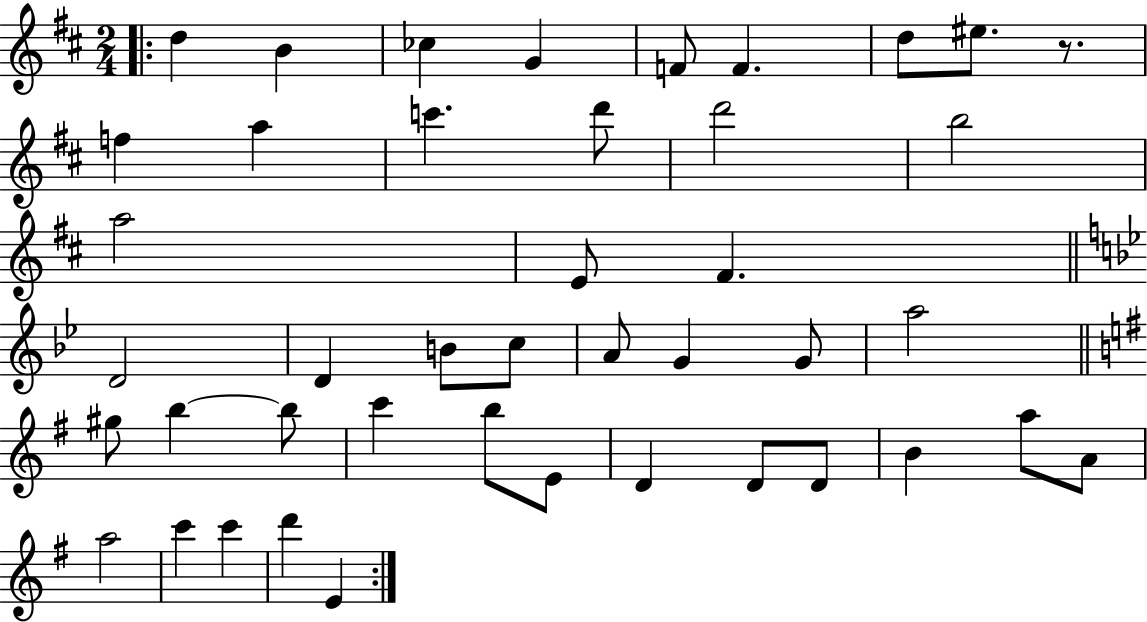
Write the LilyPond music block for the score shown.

{
  \clef treble
  \numericTimeSignature
  \time 2/4
  \key d \major
  \repeat volta 2 { \bar ".|:" d''4 b'4 | ces''4 g'4 | f'8 f'4. | d''8 eis''8. r8. | \break f''4 a''4 | c'''4. d'''8 | d'''2 | b''2 | \break a''2 | e'8 fis'4. | \bar "||" \break \key bes \major d'2 | d'4 b'8 c''8 | a'8 g'4 g'8 | a''2 | \break \bar "||" \break \key e \minor gis''8 b''4~ b''8 | c'''4 b''8 e'8 | d'4 d'8 d'8 | b'4 a''8 a'8 | \break a''2 | c'''4 c'''4 | d'''4 e'4 | }
}